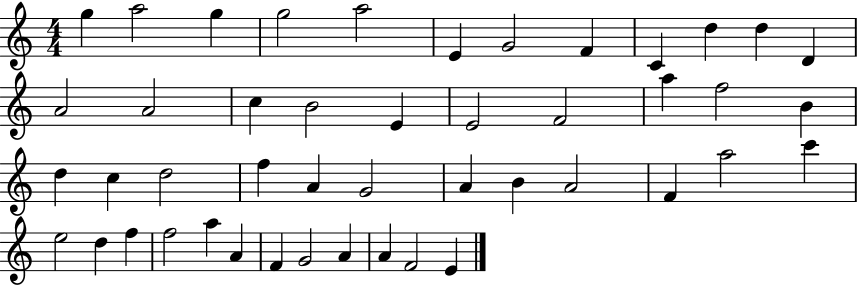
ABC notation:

X:1
T:
M:4/4
L:1/8
K:C
g2 a4 g2 | g4 a4 | E2 G4 F2 | C2 d2 d2 D2 |
A4 A4 | c2 B4 E2 | E4 F4 | a2 f4 B2 |
d2 c2 d4 | f2 A2 G4 | A2 B2 A4 | F2 a4 c'2 |
e4 d2 f2 | f4 a2 A2 | F2 G4 A2 | A2 F4 E2 |]